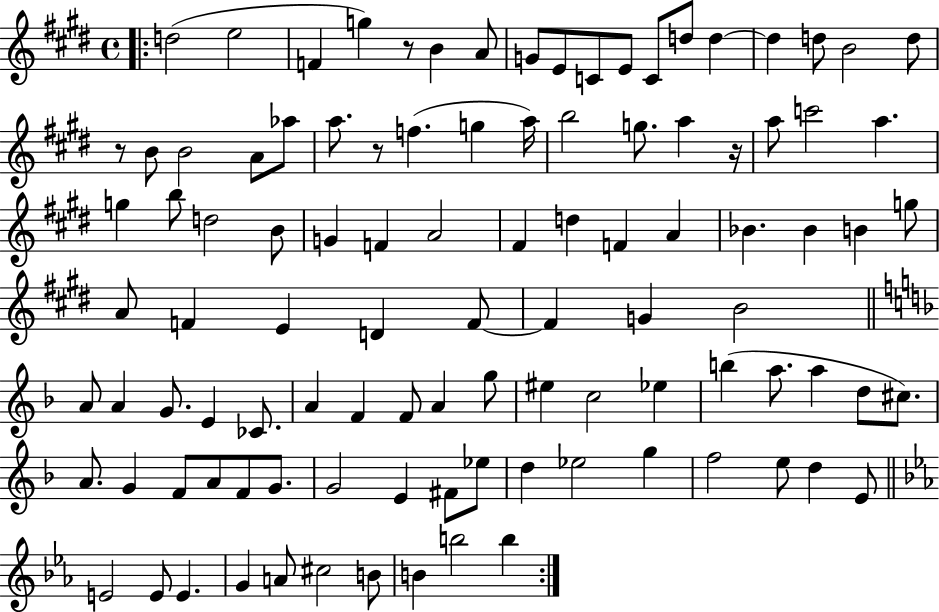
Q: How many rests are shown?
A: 4